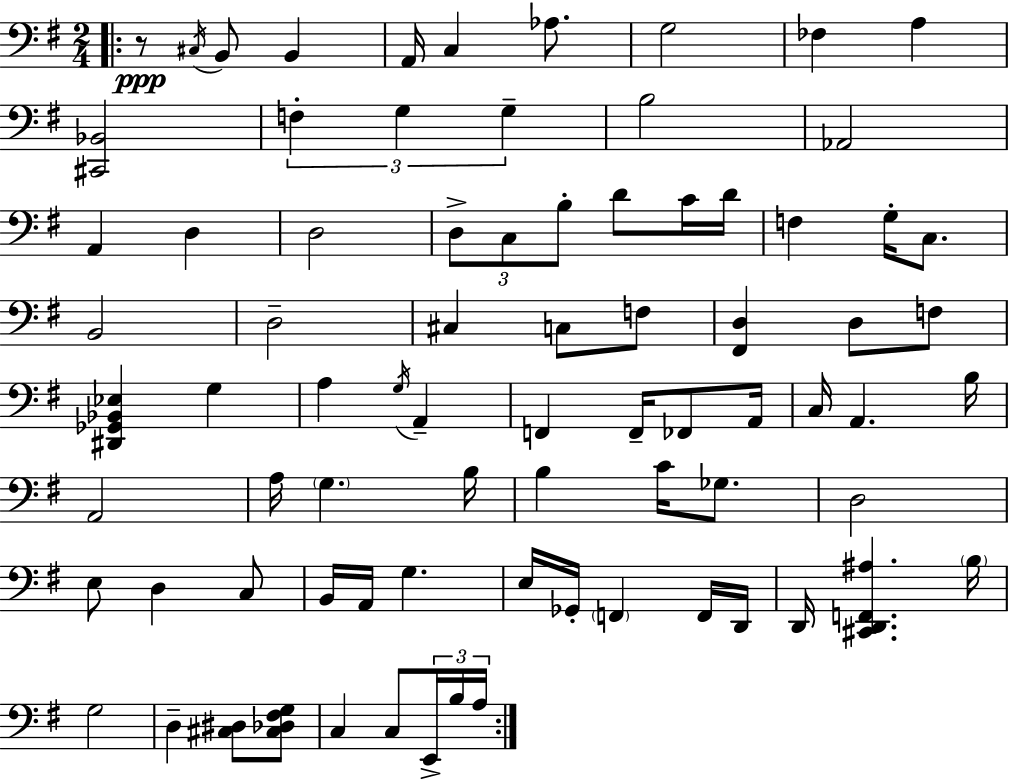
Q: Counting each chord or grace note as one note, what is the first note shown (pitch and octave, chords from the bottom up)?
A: C#3